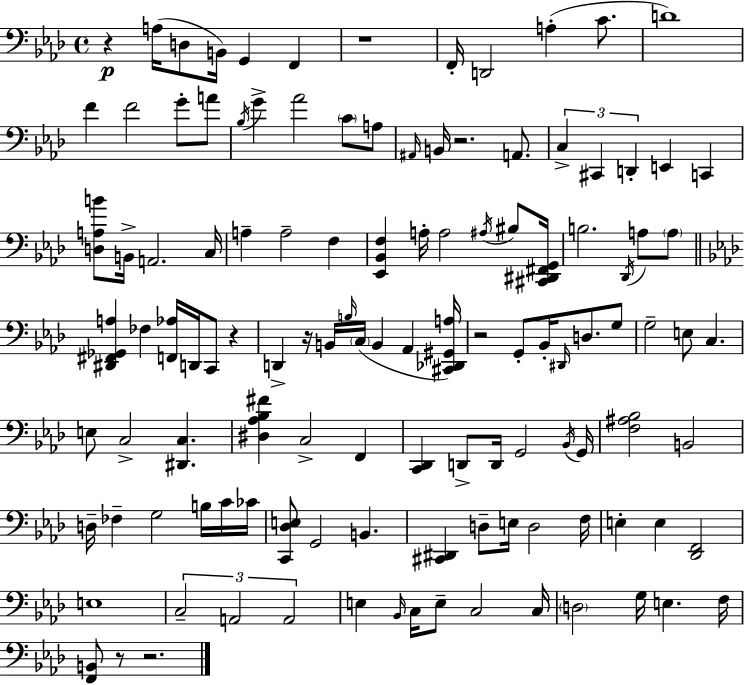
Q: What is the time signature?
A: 4/4